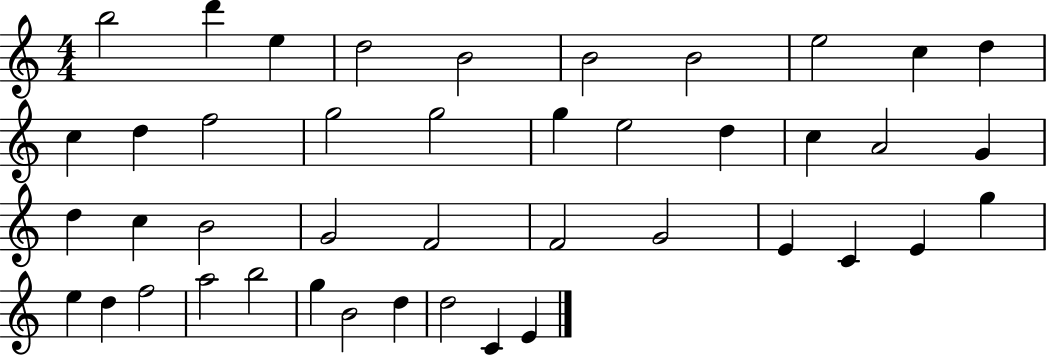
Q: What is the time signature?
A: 4/4